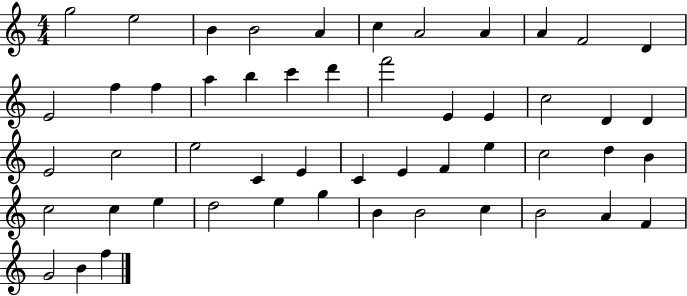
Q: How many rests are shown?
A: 0